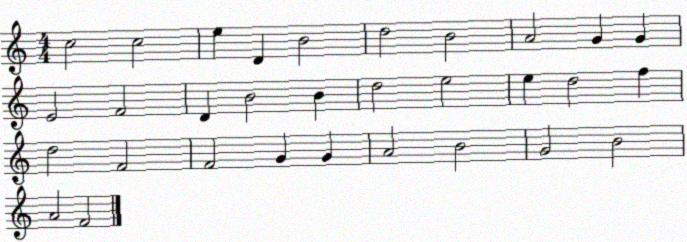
X:1
T:
M:4/4
L:1/8
K:C
c4 c4 | e2 D2 B4 | d4 B4 | A4 G2 G2 |
E4 F4 | D2 B4 B2 | d4 e4 | e2 d4 f2 |
d4 F4 | F4 G2 G2 | A4 B4 | G4 B4 |
A4 F4 |]